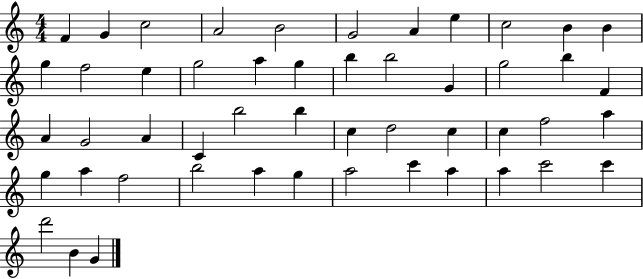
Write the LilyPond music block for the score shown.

{
  \clef treble
  \numericTimeSignature
  \time 4/4
  \key c \major
  f'4 g'4 c''2 | a'2 b'2 | g'2 a'4 e''4 | c''2 b'4 b'4 | \break g''4 f''2 e''4 | g''2 a''4 g''4 | b''4 b''2 g'4 | g''2 b''4 f'4 | \break a'4 g'2 a'4 | c'4 b''2 b''4 | c''4 d''2 c''4 | c''4 f''2 a''4 | \break g''4 a''4 f''2 | b''2 a''4 g''4 | a''2 c'''4 a''4 | a''4 c'''2 c'''4 | \break d'''2 b'4 g'4 | \bar "|."
}